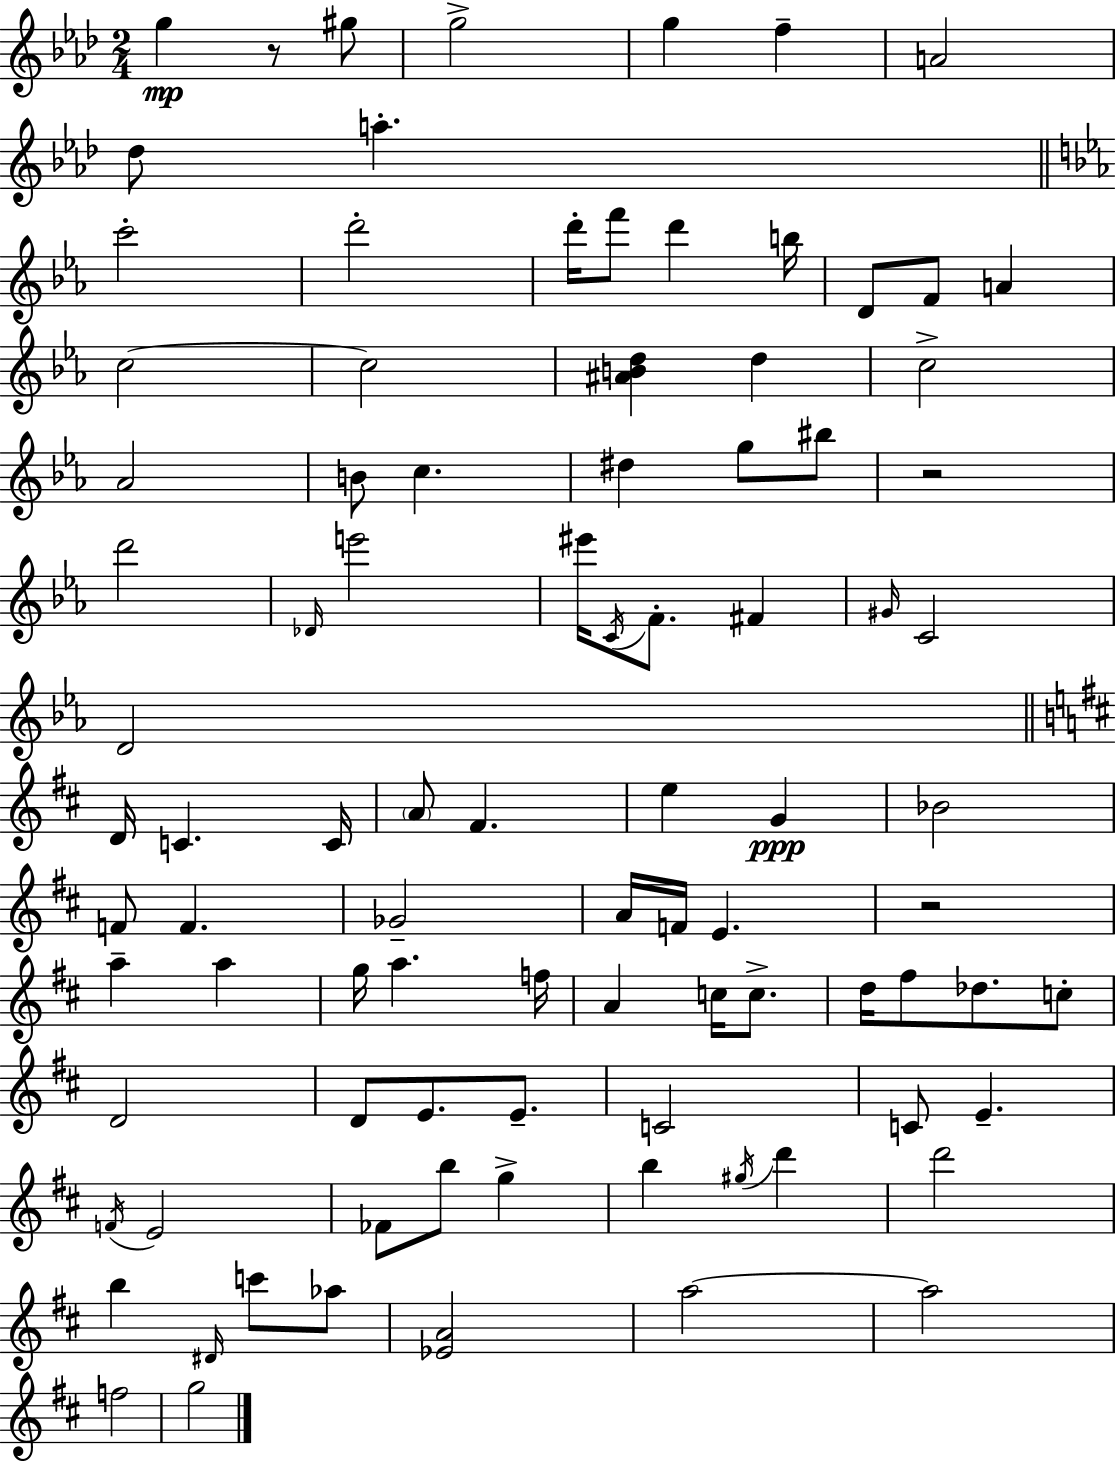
{
  \clef treble
  \numericTimeSignature
  \time 2/4
  \key aes \major
  g''4\mp r8 gis''8 | g''2-> | g''4 f''4-- | a'2 | \break des''8 a''4.-. | \bar "||" \break \key ees \major c'''2-. | d'''2-. | d'''16-. f'''8 d'''4 b''16 | d'8 f'8 a'4 | \break c''2~ | c''2 | <ais' b' d''>4 d''4 | c''2-> | \break aes'2 | b'8 c''4. | dis''4 g''8 bis''8 | r2 | \break d'''2 | \grace { des'16 } e'''2 | eis'''16 \acciaccatura { c'16 } f'8.-. fis'4 | \grace { gis'16 } c'2 | \break d'2 | \bar "||" \break \key b \minor d'16 c'4. c'16 | \parenthesize a'8 fis'4. | e''4 g'4\ppp | bes'2 | \break f'8 f'4. | ges'2-- | a'16 f'16 e'4. | r2 | \break a''4-- a''4 | g''16 a''4. f''16 | a'4 c''16 c''8.-> | d''16 fis''8 des''8. c''8-. | \break d'2 | d'8 e'8. e'8.-- | c'2 | c'8 e'4.-- | \break \acciaccatura { f'16 } e'2 | fes'8 b''8 g''4-> | b''4 \acciaccatura { gis''16 } d'''4 | d'''2 | \break b''4 \grace { dis'16 } c'''8 aes''8 | <ees' a'>2 | a''2~ | a''2 | \break f''2 | g''2 | \bar "|."
}